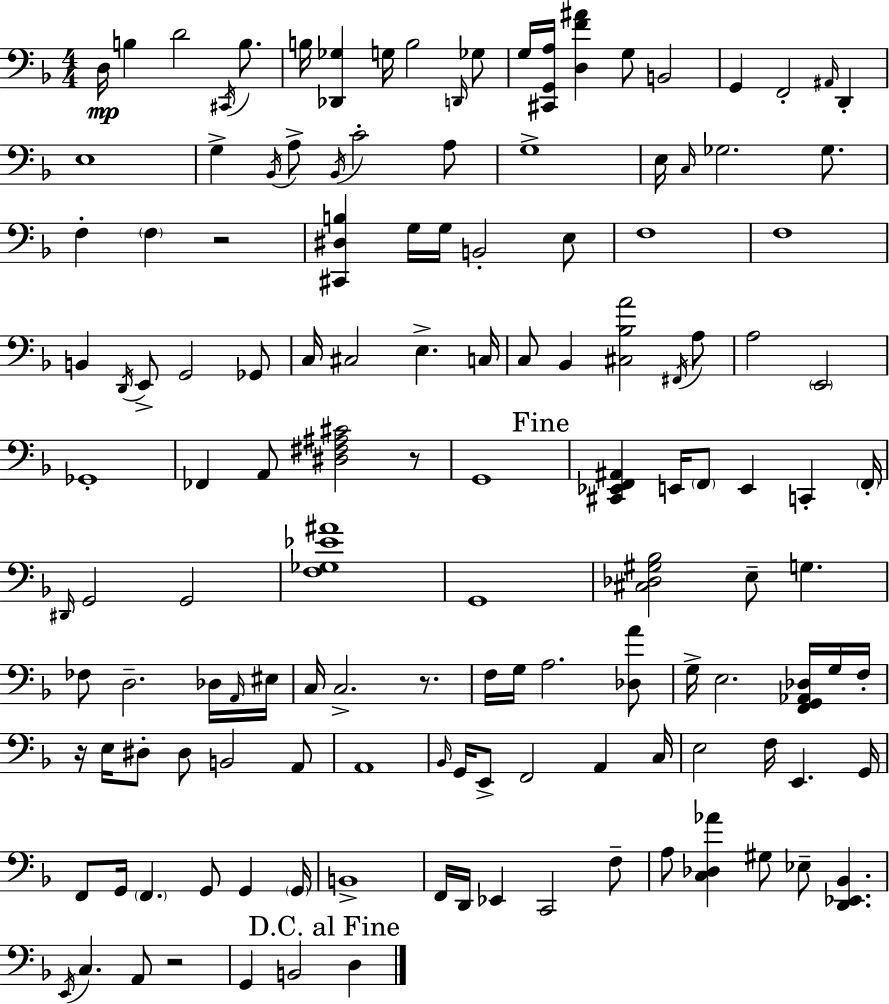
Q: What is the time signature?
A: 4/4